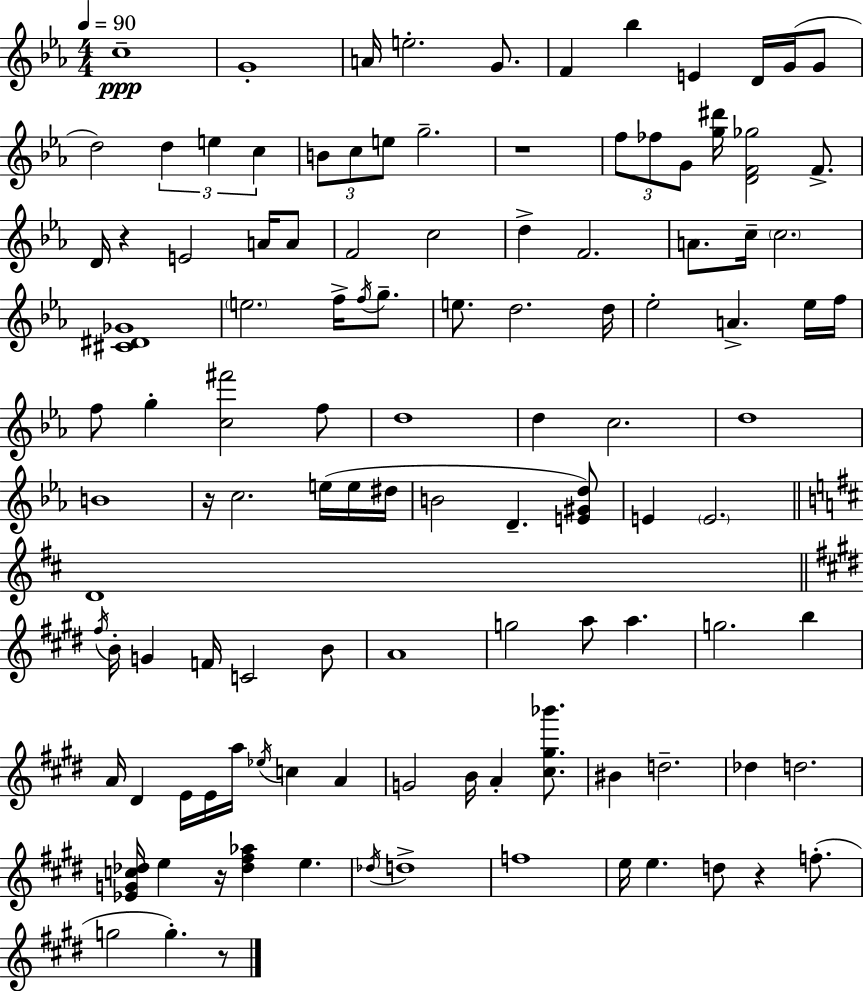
X:1
T:
M:4/4
L:1/8
Q:1/4=90
K:Eb
!ppp!!tenuto!c8 | .G8 | =A/2 .=e6 G3/2 | F2 b2 =E2 D/2 (G/2 G |
d4) (3d2 =e2 c2 | (3=B c =e !tenuto!g6 | z8 | (3f _f G [g^d']/2 [=D=F_g]4 !accent!=F3/2 |
D/2 z2 =E4 =A/2 =A | F4 c4 | !accent!d2 F6 | =A3/2 !tenuto!c/2 c6 |
[^C^D_G]8 | =e6 !accent!f/2 {/f/2} !tenuto!g3/2 | =e3/2 d6 d/2 | .e4 !accent!=A3 e/2 f/2 |
f .g2 [c^f']4 =f | d8 | d2 c6 | d8 |
=B8 | z/2 c6 (=e/2 =e/2 ^d/2 | =B4 !tenuto!D3 [=E^Gd]) | =E2 =E6 ||
K:Bm
D8 ||
K:E
{/f/2} .B/2 =G2 =F/2 =C4 B | A8 | =g4 a a3 | =g6 b2 |
A/2 D2 E/2 E/2 a/2 {/_e/2} =c2 A2 | =G4 B/2 .A2 [c^g_b']3/2 | ^B2 !tenuto!=d6 | _d2 =d6 |
[_E=G=c_d]/2 =e2 z/2 [_df_a]2 =e3 | {/_d/2} !accent!=d8 | =f8 | e/2 e3 =d z2 (.=f3/2 |
=g4 .=g3) z |]